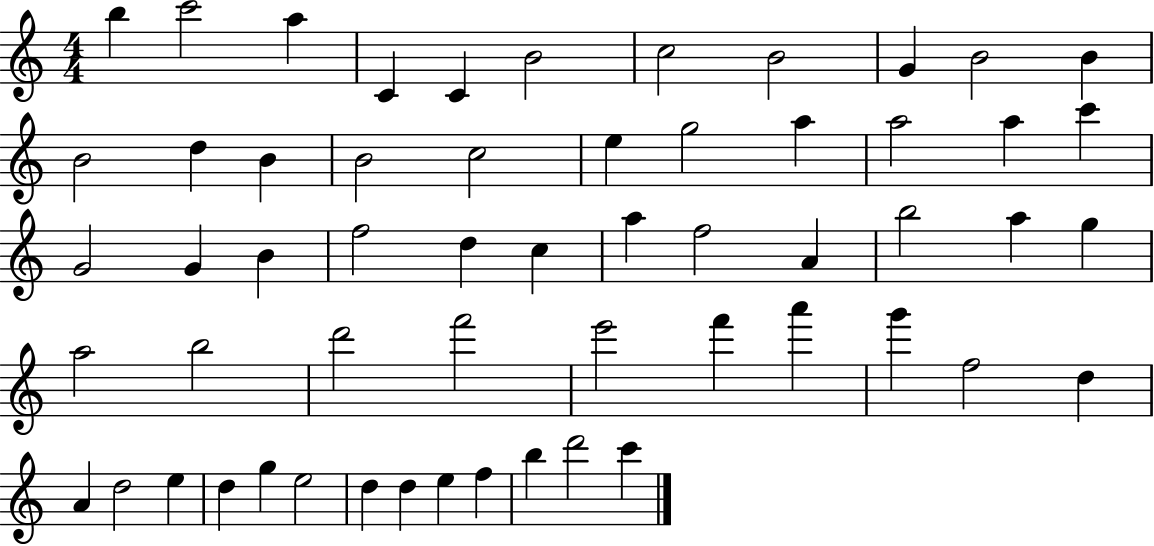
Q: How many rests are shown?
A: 0